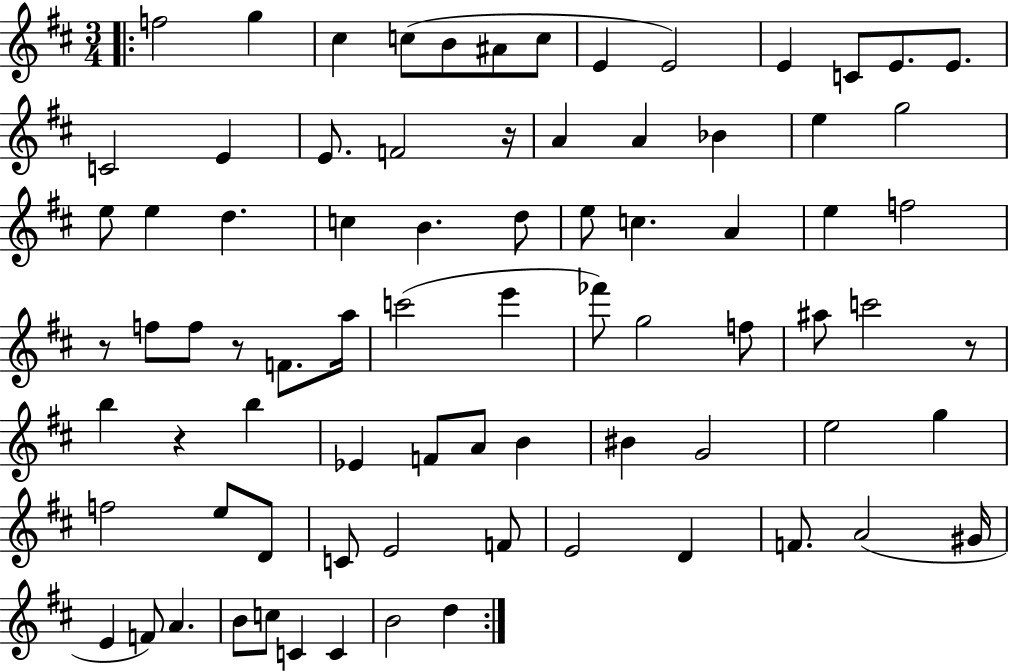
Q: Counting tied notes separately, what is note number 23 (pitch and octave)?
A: E5